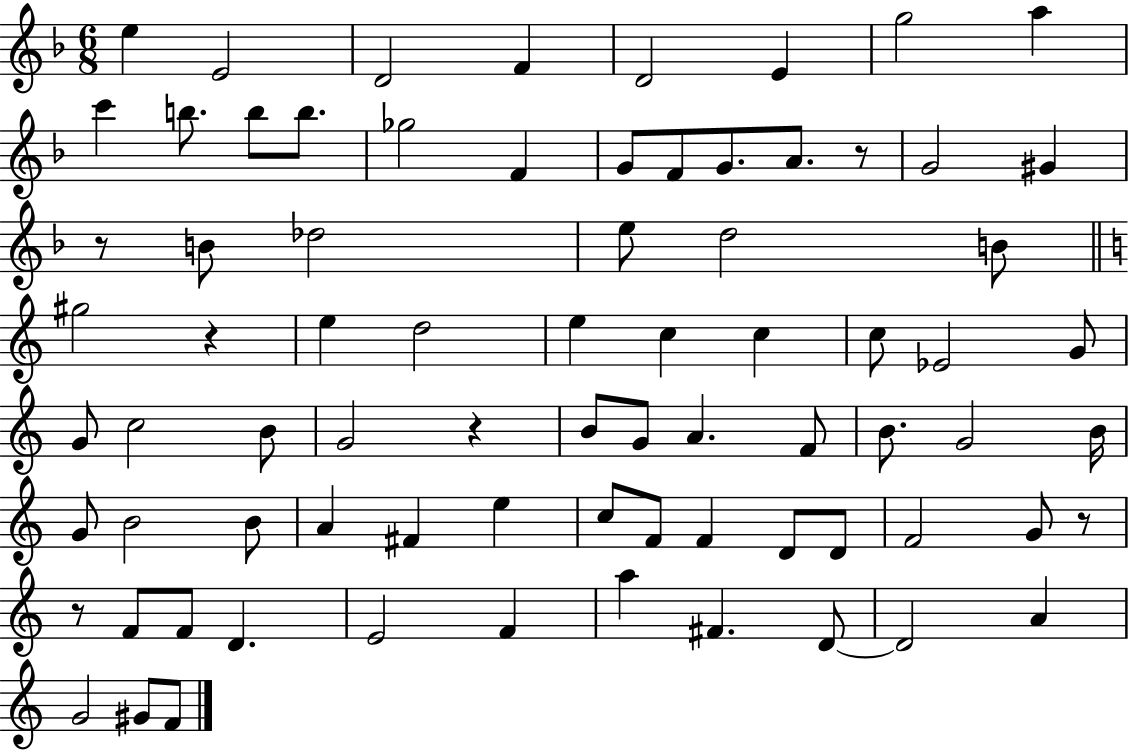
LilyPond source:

{
  \clef treble
  \numericTimeSignature
  \time 6/8
  \key f \major
  e''4 e'2 | d'2 f'4 | d'2 e'4 | g''2 a''4 | \break c'''4 b''8. b''8 b''8. | ges''2 f'4 | g'8 f'8 g'8. a'8. r8 | g'2 gis'4 | \break r8 b'8 des''2 | e''8 d''2 b'8 | \bar "||" \break \key c \major gis''2 r4 | e''4 d''2 | e''4 c''4 c''4 | c''8 ees'2 g'8 | \break g'8 c''2 b'8 | g'2 r4 | b'8 g'8 a'4. f'8 | b'8. g'2 b'16 | \break g'8 b'2 b'8 | a'4 fis'4 e''4 | c''8 f'8 f'4 d'8 d'8 | f'2 g'8 r8 | \break r8 f'8 f'8 d'4. | e'2 f'4 | a''4 fis'4. d'8~ | d'2 a'4 | \break g'2 gis'8 f'8 | \bar "|."
}